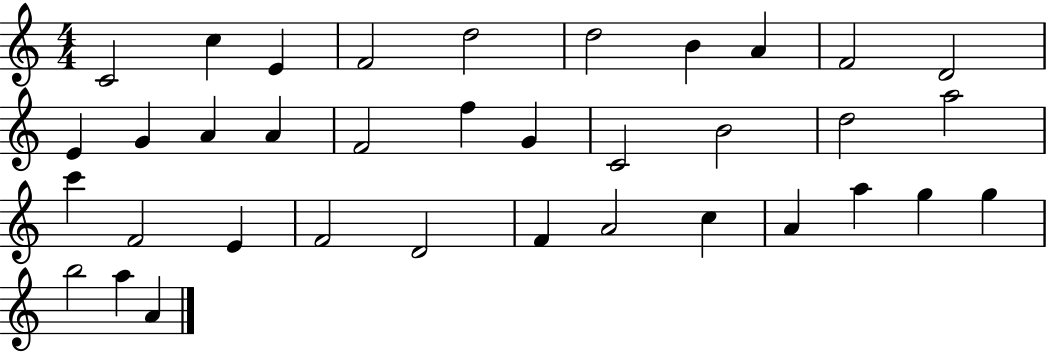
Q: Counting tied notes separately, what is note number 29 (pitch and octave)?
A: C5